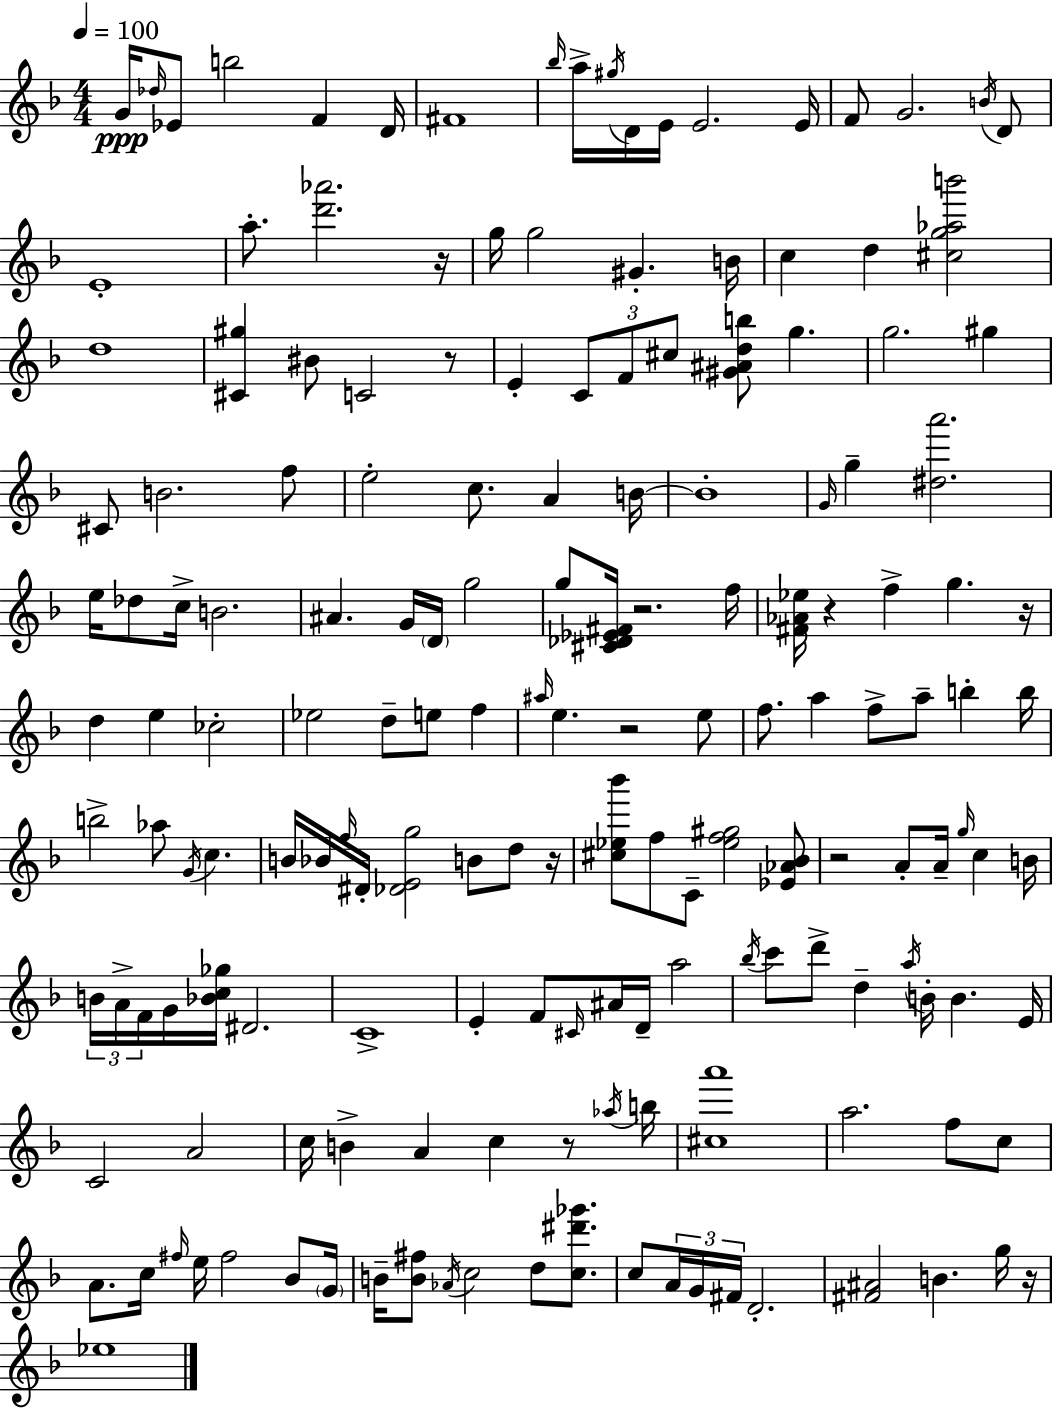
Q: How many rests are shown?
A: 10